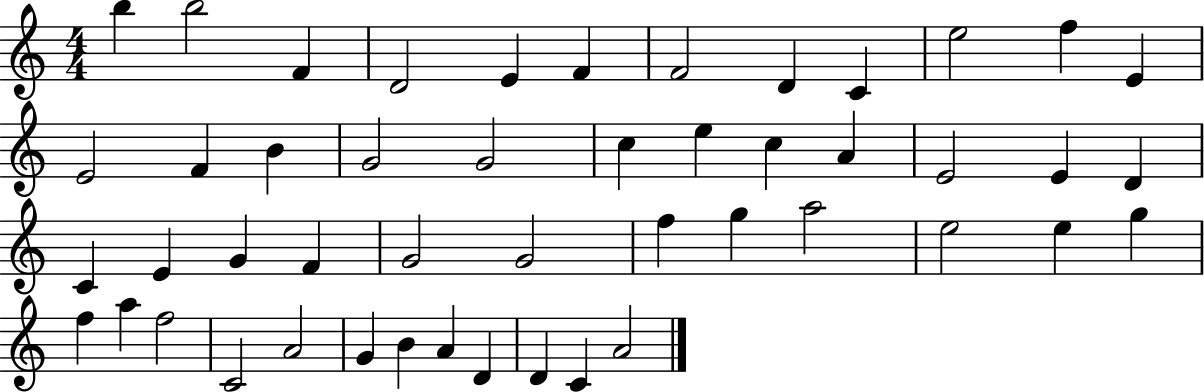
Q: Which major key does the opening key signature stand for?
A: C major